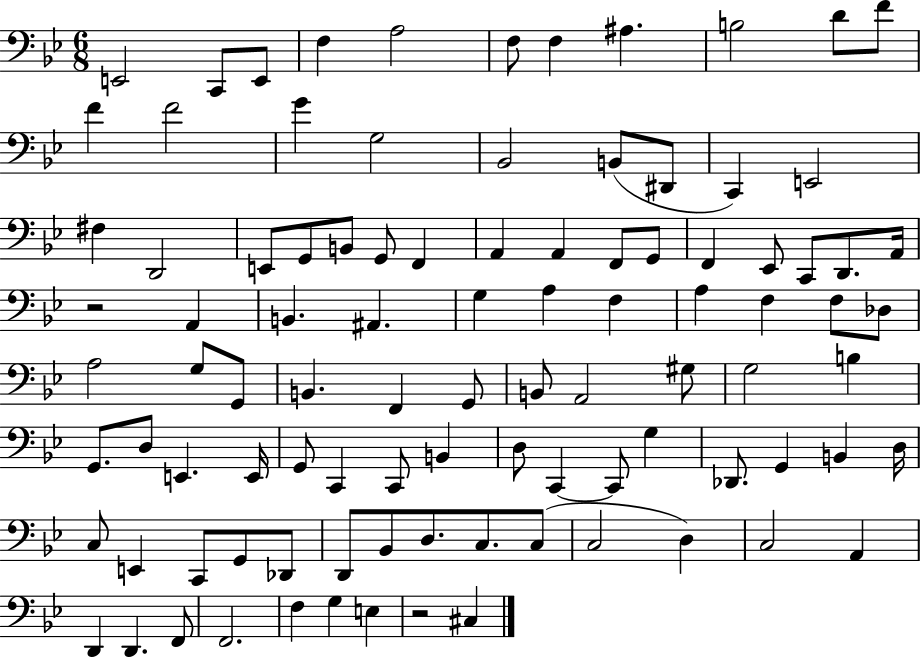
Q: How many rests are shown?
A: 2